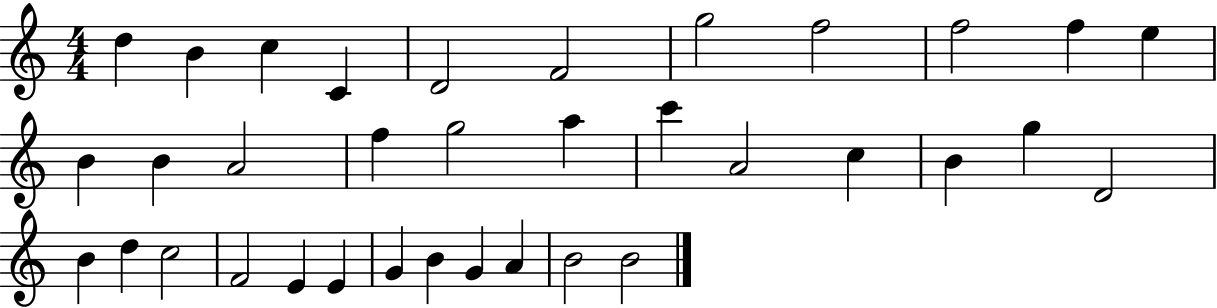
X:1
T:
M:4/4
L:1/8
K:C
d2 B2 c2 C2 | D4 F4 | g4 f4 | f4 f2 e2 |
B2 B2 A4 | f2 g4 a2 | c'2 A4 c2 | B2 g2 D4 |
B2 d2 c4 | F4 E2 E2 | G2 B2 G2 A2 | B4 B4 |]